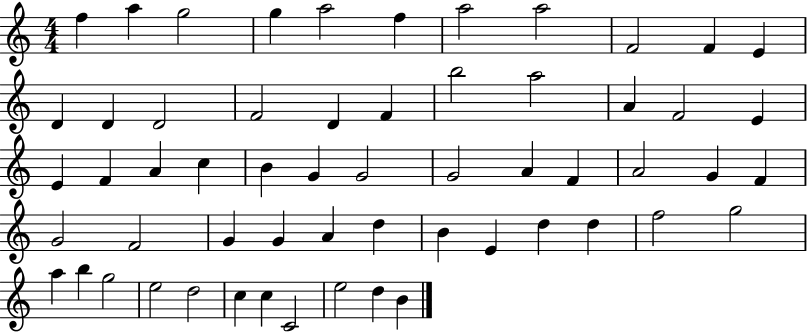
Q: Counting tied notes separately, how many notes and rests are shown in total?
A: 58